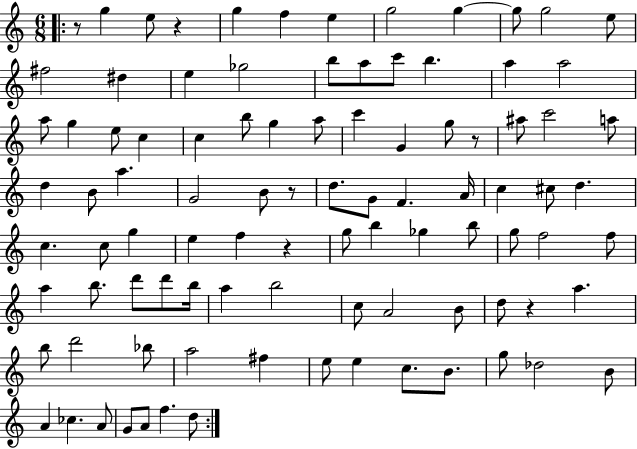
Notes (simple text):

R/e G5/q E5/e R/q G5/q F5/q E5/q G5/h G5/q G5/e G5/h E5/e F#5/h D#5/q E5/q Gb5/h B5/e A5/e C6/e B5/q. A5/q A5/h A5/e G5/q E5/e C5/q C5/q B5/e G5/q A5/e C6/q G4/q G5/e R/e A#5/e C6/h A5/e D5/q B4/e A5/q. G4/h B4/e R/e D5/e. G4/e F4/q. A4/s C5/q C#5/e D5/q. C5/q. C5/e G5/q E5/q F5/q R/q G5/e B5/q Gb5/q B5/e G5/e F5/h F5/e A5/q B5/e. D6/e D6/e B5/s A5/q B5/h C5/e A4/h B4/e D5/e R/q A5/q. B5/e D6/h Bb5/e A5/h F#5/q E5/e E5/q C5/e. B4/e. G5/e Db5/h B4/e A4/q Cb5/q. A4/e G4/e A4/e F5/q. D5/e